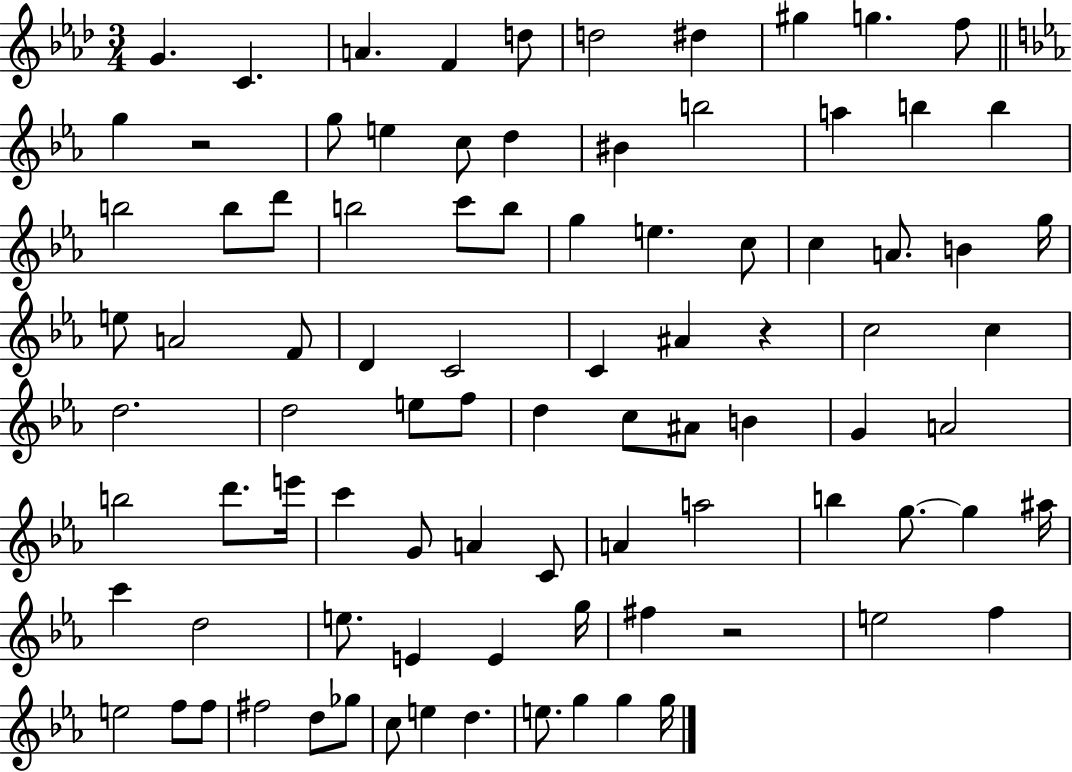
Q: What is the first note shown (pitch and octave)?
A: G4